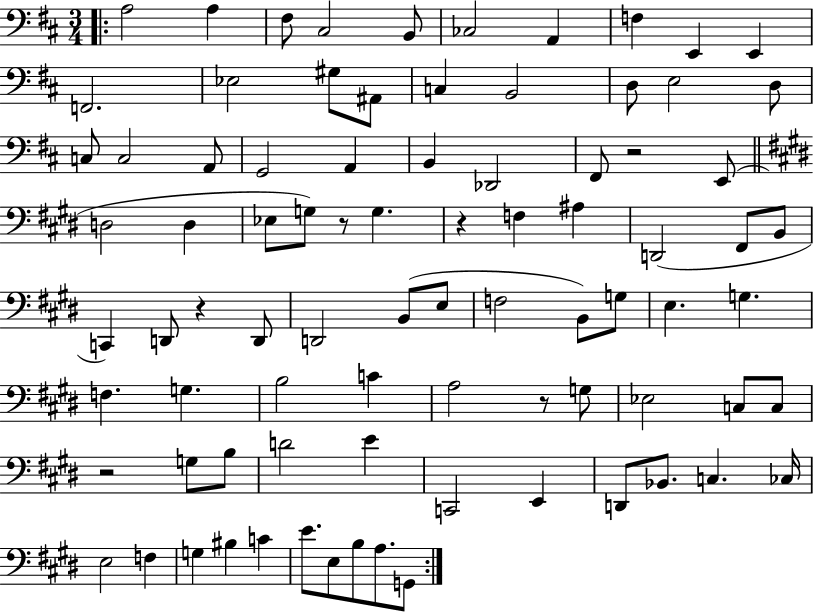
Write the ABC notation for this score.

X:1
T:
M:3/4
L:1/8
K:D clef=bass
|: A,4 A,2 | F, C,4 B,, | _C,4 A,,2 | =F,2 E,,2 E,,2 |
=F,,6 | _E,4 ^G, ^A,, | =C,2 B,,4 | D, E,4 D, |
=C, =C,4 A,, | G,,4 A,,2 | B,,2 _D,,4 | F,, z4 (E,, ||
K:E clef=bass
=D,4 =D,2 | _E, =G,) z =G,3 | z2 =F,2 ^A,2 | (=D,,4 F,, B,, |
=C,,2) =D,, z2 =D,, | =D,,4 (B,, E, | =F,4 B,,) =G, | E,3 =G,3 |
=F,3 =G,3 | B,4 =C2 | A,4 z =G, | _E,4 =C, =C, |
z4 =G, B, | =D4 E2 | =C,,4 E,,2 | =D,, _B,,3/2 =C,3 _C,/2 |
E,4 =F,2 | =G,2 ^B,2 =C2 | E3/2 E, B, A,3/2 =G,, :|